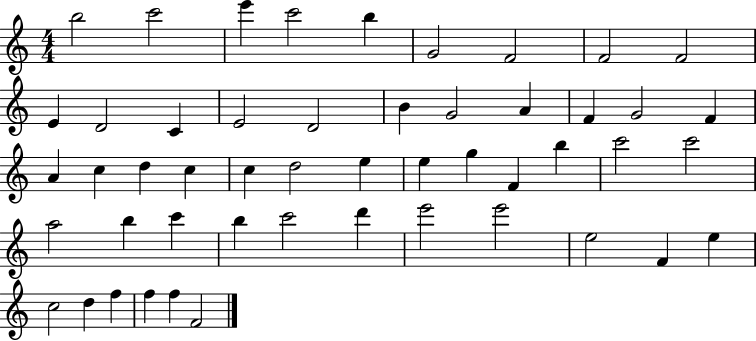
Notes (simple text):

B5/h C6/h E6/q C6/h B5/q G4/h F4/h F4/h F4/h E4/q D4/h C4/q E4/h D4/h B4/q G4/h A4/q F4/q G4/h F4/q A4/q C5/q D5/q C5/q C5/q D5/h E5/q E5/q G5/q F4/q B5/q C6/h C6/h A5/h B5/q C6/q B5/q C6/h D6/q E6/h E6/h E5/h F4/q E5/q C5/h D5/q F5/q F5/q F5/q F4/h